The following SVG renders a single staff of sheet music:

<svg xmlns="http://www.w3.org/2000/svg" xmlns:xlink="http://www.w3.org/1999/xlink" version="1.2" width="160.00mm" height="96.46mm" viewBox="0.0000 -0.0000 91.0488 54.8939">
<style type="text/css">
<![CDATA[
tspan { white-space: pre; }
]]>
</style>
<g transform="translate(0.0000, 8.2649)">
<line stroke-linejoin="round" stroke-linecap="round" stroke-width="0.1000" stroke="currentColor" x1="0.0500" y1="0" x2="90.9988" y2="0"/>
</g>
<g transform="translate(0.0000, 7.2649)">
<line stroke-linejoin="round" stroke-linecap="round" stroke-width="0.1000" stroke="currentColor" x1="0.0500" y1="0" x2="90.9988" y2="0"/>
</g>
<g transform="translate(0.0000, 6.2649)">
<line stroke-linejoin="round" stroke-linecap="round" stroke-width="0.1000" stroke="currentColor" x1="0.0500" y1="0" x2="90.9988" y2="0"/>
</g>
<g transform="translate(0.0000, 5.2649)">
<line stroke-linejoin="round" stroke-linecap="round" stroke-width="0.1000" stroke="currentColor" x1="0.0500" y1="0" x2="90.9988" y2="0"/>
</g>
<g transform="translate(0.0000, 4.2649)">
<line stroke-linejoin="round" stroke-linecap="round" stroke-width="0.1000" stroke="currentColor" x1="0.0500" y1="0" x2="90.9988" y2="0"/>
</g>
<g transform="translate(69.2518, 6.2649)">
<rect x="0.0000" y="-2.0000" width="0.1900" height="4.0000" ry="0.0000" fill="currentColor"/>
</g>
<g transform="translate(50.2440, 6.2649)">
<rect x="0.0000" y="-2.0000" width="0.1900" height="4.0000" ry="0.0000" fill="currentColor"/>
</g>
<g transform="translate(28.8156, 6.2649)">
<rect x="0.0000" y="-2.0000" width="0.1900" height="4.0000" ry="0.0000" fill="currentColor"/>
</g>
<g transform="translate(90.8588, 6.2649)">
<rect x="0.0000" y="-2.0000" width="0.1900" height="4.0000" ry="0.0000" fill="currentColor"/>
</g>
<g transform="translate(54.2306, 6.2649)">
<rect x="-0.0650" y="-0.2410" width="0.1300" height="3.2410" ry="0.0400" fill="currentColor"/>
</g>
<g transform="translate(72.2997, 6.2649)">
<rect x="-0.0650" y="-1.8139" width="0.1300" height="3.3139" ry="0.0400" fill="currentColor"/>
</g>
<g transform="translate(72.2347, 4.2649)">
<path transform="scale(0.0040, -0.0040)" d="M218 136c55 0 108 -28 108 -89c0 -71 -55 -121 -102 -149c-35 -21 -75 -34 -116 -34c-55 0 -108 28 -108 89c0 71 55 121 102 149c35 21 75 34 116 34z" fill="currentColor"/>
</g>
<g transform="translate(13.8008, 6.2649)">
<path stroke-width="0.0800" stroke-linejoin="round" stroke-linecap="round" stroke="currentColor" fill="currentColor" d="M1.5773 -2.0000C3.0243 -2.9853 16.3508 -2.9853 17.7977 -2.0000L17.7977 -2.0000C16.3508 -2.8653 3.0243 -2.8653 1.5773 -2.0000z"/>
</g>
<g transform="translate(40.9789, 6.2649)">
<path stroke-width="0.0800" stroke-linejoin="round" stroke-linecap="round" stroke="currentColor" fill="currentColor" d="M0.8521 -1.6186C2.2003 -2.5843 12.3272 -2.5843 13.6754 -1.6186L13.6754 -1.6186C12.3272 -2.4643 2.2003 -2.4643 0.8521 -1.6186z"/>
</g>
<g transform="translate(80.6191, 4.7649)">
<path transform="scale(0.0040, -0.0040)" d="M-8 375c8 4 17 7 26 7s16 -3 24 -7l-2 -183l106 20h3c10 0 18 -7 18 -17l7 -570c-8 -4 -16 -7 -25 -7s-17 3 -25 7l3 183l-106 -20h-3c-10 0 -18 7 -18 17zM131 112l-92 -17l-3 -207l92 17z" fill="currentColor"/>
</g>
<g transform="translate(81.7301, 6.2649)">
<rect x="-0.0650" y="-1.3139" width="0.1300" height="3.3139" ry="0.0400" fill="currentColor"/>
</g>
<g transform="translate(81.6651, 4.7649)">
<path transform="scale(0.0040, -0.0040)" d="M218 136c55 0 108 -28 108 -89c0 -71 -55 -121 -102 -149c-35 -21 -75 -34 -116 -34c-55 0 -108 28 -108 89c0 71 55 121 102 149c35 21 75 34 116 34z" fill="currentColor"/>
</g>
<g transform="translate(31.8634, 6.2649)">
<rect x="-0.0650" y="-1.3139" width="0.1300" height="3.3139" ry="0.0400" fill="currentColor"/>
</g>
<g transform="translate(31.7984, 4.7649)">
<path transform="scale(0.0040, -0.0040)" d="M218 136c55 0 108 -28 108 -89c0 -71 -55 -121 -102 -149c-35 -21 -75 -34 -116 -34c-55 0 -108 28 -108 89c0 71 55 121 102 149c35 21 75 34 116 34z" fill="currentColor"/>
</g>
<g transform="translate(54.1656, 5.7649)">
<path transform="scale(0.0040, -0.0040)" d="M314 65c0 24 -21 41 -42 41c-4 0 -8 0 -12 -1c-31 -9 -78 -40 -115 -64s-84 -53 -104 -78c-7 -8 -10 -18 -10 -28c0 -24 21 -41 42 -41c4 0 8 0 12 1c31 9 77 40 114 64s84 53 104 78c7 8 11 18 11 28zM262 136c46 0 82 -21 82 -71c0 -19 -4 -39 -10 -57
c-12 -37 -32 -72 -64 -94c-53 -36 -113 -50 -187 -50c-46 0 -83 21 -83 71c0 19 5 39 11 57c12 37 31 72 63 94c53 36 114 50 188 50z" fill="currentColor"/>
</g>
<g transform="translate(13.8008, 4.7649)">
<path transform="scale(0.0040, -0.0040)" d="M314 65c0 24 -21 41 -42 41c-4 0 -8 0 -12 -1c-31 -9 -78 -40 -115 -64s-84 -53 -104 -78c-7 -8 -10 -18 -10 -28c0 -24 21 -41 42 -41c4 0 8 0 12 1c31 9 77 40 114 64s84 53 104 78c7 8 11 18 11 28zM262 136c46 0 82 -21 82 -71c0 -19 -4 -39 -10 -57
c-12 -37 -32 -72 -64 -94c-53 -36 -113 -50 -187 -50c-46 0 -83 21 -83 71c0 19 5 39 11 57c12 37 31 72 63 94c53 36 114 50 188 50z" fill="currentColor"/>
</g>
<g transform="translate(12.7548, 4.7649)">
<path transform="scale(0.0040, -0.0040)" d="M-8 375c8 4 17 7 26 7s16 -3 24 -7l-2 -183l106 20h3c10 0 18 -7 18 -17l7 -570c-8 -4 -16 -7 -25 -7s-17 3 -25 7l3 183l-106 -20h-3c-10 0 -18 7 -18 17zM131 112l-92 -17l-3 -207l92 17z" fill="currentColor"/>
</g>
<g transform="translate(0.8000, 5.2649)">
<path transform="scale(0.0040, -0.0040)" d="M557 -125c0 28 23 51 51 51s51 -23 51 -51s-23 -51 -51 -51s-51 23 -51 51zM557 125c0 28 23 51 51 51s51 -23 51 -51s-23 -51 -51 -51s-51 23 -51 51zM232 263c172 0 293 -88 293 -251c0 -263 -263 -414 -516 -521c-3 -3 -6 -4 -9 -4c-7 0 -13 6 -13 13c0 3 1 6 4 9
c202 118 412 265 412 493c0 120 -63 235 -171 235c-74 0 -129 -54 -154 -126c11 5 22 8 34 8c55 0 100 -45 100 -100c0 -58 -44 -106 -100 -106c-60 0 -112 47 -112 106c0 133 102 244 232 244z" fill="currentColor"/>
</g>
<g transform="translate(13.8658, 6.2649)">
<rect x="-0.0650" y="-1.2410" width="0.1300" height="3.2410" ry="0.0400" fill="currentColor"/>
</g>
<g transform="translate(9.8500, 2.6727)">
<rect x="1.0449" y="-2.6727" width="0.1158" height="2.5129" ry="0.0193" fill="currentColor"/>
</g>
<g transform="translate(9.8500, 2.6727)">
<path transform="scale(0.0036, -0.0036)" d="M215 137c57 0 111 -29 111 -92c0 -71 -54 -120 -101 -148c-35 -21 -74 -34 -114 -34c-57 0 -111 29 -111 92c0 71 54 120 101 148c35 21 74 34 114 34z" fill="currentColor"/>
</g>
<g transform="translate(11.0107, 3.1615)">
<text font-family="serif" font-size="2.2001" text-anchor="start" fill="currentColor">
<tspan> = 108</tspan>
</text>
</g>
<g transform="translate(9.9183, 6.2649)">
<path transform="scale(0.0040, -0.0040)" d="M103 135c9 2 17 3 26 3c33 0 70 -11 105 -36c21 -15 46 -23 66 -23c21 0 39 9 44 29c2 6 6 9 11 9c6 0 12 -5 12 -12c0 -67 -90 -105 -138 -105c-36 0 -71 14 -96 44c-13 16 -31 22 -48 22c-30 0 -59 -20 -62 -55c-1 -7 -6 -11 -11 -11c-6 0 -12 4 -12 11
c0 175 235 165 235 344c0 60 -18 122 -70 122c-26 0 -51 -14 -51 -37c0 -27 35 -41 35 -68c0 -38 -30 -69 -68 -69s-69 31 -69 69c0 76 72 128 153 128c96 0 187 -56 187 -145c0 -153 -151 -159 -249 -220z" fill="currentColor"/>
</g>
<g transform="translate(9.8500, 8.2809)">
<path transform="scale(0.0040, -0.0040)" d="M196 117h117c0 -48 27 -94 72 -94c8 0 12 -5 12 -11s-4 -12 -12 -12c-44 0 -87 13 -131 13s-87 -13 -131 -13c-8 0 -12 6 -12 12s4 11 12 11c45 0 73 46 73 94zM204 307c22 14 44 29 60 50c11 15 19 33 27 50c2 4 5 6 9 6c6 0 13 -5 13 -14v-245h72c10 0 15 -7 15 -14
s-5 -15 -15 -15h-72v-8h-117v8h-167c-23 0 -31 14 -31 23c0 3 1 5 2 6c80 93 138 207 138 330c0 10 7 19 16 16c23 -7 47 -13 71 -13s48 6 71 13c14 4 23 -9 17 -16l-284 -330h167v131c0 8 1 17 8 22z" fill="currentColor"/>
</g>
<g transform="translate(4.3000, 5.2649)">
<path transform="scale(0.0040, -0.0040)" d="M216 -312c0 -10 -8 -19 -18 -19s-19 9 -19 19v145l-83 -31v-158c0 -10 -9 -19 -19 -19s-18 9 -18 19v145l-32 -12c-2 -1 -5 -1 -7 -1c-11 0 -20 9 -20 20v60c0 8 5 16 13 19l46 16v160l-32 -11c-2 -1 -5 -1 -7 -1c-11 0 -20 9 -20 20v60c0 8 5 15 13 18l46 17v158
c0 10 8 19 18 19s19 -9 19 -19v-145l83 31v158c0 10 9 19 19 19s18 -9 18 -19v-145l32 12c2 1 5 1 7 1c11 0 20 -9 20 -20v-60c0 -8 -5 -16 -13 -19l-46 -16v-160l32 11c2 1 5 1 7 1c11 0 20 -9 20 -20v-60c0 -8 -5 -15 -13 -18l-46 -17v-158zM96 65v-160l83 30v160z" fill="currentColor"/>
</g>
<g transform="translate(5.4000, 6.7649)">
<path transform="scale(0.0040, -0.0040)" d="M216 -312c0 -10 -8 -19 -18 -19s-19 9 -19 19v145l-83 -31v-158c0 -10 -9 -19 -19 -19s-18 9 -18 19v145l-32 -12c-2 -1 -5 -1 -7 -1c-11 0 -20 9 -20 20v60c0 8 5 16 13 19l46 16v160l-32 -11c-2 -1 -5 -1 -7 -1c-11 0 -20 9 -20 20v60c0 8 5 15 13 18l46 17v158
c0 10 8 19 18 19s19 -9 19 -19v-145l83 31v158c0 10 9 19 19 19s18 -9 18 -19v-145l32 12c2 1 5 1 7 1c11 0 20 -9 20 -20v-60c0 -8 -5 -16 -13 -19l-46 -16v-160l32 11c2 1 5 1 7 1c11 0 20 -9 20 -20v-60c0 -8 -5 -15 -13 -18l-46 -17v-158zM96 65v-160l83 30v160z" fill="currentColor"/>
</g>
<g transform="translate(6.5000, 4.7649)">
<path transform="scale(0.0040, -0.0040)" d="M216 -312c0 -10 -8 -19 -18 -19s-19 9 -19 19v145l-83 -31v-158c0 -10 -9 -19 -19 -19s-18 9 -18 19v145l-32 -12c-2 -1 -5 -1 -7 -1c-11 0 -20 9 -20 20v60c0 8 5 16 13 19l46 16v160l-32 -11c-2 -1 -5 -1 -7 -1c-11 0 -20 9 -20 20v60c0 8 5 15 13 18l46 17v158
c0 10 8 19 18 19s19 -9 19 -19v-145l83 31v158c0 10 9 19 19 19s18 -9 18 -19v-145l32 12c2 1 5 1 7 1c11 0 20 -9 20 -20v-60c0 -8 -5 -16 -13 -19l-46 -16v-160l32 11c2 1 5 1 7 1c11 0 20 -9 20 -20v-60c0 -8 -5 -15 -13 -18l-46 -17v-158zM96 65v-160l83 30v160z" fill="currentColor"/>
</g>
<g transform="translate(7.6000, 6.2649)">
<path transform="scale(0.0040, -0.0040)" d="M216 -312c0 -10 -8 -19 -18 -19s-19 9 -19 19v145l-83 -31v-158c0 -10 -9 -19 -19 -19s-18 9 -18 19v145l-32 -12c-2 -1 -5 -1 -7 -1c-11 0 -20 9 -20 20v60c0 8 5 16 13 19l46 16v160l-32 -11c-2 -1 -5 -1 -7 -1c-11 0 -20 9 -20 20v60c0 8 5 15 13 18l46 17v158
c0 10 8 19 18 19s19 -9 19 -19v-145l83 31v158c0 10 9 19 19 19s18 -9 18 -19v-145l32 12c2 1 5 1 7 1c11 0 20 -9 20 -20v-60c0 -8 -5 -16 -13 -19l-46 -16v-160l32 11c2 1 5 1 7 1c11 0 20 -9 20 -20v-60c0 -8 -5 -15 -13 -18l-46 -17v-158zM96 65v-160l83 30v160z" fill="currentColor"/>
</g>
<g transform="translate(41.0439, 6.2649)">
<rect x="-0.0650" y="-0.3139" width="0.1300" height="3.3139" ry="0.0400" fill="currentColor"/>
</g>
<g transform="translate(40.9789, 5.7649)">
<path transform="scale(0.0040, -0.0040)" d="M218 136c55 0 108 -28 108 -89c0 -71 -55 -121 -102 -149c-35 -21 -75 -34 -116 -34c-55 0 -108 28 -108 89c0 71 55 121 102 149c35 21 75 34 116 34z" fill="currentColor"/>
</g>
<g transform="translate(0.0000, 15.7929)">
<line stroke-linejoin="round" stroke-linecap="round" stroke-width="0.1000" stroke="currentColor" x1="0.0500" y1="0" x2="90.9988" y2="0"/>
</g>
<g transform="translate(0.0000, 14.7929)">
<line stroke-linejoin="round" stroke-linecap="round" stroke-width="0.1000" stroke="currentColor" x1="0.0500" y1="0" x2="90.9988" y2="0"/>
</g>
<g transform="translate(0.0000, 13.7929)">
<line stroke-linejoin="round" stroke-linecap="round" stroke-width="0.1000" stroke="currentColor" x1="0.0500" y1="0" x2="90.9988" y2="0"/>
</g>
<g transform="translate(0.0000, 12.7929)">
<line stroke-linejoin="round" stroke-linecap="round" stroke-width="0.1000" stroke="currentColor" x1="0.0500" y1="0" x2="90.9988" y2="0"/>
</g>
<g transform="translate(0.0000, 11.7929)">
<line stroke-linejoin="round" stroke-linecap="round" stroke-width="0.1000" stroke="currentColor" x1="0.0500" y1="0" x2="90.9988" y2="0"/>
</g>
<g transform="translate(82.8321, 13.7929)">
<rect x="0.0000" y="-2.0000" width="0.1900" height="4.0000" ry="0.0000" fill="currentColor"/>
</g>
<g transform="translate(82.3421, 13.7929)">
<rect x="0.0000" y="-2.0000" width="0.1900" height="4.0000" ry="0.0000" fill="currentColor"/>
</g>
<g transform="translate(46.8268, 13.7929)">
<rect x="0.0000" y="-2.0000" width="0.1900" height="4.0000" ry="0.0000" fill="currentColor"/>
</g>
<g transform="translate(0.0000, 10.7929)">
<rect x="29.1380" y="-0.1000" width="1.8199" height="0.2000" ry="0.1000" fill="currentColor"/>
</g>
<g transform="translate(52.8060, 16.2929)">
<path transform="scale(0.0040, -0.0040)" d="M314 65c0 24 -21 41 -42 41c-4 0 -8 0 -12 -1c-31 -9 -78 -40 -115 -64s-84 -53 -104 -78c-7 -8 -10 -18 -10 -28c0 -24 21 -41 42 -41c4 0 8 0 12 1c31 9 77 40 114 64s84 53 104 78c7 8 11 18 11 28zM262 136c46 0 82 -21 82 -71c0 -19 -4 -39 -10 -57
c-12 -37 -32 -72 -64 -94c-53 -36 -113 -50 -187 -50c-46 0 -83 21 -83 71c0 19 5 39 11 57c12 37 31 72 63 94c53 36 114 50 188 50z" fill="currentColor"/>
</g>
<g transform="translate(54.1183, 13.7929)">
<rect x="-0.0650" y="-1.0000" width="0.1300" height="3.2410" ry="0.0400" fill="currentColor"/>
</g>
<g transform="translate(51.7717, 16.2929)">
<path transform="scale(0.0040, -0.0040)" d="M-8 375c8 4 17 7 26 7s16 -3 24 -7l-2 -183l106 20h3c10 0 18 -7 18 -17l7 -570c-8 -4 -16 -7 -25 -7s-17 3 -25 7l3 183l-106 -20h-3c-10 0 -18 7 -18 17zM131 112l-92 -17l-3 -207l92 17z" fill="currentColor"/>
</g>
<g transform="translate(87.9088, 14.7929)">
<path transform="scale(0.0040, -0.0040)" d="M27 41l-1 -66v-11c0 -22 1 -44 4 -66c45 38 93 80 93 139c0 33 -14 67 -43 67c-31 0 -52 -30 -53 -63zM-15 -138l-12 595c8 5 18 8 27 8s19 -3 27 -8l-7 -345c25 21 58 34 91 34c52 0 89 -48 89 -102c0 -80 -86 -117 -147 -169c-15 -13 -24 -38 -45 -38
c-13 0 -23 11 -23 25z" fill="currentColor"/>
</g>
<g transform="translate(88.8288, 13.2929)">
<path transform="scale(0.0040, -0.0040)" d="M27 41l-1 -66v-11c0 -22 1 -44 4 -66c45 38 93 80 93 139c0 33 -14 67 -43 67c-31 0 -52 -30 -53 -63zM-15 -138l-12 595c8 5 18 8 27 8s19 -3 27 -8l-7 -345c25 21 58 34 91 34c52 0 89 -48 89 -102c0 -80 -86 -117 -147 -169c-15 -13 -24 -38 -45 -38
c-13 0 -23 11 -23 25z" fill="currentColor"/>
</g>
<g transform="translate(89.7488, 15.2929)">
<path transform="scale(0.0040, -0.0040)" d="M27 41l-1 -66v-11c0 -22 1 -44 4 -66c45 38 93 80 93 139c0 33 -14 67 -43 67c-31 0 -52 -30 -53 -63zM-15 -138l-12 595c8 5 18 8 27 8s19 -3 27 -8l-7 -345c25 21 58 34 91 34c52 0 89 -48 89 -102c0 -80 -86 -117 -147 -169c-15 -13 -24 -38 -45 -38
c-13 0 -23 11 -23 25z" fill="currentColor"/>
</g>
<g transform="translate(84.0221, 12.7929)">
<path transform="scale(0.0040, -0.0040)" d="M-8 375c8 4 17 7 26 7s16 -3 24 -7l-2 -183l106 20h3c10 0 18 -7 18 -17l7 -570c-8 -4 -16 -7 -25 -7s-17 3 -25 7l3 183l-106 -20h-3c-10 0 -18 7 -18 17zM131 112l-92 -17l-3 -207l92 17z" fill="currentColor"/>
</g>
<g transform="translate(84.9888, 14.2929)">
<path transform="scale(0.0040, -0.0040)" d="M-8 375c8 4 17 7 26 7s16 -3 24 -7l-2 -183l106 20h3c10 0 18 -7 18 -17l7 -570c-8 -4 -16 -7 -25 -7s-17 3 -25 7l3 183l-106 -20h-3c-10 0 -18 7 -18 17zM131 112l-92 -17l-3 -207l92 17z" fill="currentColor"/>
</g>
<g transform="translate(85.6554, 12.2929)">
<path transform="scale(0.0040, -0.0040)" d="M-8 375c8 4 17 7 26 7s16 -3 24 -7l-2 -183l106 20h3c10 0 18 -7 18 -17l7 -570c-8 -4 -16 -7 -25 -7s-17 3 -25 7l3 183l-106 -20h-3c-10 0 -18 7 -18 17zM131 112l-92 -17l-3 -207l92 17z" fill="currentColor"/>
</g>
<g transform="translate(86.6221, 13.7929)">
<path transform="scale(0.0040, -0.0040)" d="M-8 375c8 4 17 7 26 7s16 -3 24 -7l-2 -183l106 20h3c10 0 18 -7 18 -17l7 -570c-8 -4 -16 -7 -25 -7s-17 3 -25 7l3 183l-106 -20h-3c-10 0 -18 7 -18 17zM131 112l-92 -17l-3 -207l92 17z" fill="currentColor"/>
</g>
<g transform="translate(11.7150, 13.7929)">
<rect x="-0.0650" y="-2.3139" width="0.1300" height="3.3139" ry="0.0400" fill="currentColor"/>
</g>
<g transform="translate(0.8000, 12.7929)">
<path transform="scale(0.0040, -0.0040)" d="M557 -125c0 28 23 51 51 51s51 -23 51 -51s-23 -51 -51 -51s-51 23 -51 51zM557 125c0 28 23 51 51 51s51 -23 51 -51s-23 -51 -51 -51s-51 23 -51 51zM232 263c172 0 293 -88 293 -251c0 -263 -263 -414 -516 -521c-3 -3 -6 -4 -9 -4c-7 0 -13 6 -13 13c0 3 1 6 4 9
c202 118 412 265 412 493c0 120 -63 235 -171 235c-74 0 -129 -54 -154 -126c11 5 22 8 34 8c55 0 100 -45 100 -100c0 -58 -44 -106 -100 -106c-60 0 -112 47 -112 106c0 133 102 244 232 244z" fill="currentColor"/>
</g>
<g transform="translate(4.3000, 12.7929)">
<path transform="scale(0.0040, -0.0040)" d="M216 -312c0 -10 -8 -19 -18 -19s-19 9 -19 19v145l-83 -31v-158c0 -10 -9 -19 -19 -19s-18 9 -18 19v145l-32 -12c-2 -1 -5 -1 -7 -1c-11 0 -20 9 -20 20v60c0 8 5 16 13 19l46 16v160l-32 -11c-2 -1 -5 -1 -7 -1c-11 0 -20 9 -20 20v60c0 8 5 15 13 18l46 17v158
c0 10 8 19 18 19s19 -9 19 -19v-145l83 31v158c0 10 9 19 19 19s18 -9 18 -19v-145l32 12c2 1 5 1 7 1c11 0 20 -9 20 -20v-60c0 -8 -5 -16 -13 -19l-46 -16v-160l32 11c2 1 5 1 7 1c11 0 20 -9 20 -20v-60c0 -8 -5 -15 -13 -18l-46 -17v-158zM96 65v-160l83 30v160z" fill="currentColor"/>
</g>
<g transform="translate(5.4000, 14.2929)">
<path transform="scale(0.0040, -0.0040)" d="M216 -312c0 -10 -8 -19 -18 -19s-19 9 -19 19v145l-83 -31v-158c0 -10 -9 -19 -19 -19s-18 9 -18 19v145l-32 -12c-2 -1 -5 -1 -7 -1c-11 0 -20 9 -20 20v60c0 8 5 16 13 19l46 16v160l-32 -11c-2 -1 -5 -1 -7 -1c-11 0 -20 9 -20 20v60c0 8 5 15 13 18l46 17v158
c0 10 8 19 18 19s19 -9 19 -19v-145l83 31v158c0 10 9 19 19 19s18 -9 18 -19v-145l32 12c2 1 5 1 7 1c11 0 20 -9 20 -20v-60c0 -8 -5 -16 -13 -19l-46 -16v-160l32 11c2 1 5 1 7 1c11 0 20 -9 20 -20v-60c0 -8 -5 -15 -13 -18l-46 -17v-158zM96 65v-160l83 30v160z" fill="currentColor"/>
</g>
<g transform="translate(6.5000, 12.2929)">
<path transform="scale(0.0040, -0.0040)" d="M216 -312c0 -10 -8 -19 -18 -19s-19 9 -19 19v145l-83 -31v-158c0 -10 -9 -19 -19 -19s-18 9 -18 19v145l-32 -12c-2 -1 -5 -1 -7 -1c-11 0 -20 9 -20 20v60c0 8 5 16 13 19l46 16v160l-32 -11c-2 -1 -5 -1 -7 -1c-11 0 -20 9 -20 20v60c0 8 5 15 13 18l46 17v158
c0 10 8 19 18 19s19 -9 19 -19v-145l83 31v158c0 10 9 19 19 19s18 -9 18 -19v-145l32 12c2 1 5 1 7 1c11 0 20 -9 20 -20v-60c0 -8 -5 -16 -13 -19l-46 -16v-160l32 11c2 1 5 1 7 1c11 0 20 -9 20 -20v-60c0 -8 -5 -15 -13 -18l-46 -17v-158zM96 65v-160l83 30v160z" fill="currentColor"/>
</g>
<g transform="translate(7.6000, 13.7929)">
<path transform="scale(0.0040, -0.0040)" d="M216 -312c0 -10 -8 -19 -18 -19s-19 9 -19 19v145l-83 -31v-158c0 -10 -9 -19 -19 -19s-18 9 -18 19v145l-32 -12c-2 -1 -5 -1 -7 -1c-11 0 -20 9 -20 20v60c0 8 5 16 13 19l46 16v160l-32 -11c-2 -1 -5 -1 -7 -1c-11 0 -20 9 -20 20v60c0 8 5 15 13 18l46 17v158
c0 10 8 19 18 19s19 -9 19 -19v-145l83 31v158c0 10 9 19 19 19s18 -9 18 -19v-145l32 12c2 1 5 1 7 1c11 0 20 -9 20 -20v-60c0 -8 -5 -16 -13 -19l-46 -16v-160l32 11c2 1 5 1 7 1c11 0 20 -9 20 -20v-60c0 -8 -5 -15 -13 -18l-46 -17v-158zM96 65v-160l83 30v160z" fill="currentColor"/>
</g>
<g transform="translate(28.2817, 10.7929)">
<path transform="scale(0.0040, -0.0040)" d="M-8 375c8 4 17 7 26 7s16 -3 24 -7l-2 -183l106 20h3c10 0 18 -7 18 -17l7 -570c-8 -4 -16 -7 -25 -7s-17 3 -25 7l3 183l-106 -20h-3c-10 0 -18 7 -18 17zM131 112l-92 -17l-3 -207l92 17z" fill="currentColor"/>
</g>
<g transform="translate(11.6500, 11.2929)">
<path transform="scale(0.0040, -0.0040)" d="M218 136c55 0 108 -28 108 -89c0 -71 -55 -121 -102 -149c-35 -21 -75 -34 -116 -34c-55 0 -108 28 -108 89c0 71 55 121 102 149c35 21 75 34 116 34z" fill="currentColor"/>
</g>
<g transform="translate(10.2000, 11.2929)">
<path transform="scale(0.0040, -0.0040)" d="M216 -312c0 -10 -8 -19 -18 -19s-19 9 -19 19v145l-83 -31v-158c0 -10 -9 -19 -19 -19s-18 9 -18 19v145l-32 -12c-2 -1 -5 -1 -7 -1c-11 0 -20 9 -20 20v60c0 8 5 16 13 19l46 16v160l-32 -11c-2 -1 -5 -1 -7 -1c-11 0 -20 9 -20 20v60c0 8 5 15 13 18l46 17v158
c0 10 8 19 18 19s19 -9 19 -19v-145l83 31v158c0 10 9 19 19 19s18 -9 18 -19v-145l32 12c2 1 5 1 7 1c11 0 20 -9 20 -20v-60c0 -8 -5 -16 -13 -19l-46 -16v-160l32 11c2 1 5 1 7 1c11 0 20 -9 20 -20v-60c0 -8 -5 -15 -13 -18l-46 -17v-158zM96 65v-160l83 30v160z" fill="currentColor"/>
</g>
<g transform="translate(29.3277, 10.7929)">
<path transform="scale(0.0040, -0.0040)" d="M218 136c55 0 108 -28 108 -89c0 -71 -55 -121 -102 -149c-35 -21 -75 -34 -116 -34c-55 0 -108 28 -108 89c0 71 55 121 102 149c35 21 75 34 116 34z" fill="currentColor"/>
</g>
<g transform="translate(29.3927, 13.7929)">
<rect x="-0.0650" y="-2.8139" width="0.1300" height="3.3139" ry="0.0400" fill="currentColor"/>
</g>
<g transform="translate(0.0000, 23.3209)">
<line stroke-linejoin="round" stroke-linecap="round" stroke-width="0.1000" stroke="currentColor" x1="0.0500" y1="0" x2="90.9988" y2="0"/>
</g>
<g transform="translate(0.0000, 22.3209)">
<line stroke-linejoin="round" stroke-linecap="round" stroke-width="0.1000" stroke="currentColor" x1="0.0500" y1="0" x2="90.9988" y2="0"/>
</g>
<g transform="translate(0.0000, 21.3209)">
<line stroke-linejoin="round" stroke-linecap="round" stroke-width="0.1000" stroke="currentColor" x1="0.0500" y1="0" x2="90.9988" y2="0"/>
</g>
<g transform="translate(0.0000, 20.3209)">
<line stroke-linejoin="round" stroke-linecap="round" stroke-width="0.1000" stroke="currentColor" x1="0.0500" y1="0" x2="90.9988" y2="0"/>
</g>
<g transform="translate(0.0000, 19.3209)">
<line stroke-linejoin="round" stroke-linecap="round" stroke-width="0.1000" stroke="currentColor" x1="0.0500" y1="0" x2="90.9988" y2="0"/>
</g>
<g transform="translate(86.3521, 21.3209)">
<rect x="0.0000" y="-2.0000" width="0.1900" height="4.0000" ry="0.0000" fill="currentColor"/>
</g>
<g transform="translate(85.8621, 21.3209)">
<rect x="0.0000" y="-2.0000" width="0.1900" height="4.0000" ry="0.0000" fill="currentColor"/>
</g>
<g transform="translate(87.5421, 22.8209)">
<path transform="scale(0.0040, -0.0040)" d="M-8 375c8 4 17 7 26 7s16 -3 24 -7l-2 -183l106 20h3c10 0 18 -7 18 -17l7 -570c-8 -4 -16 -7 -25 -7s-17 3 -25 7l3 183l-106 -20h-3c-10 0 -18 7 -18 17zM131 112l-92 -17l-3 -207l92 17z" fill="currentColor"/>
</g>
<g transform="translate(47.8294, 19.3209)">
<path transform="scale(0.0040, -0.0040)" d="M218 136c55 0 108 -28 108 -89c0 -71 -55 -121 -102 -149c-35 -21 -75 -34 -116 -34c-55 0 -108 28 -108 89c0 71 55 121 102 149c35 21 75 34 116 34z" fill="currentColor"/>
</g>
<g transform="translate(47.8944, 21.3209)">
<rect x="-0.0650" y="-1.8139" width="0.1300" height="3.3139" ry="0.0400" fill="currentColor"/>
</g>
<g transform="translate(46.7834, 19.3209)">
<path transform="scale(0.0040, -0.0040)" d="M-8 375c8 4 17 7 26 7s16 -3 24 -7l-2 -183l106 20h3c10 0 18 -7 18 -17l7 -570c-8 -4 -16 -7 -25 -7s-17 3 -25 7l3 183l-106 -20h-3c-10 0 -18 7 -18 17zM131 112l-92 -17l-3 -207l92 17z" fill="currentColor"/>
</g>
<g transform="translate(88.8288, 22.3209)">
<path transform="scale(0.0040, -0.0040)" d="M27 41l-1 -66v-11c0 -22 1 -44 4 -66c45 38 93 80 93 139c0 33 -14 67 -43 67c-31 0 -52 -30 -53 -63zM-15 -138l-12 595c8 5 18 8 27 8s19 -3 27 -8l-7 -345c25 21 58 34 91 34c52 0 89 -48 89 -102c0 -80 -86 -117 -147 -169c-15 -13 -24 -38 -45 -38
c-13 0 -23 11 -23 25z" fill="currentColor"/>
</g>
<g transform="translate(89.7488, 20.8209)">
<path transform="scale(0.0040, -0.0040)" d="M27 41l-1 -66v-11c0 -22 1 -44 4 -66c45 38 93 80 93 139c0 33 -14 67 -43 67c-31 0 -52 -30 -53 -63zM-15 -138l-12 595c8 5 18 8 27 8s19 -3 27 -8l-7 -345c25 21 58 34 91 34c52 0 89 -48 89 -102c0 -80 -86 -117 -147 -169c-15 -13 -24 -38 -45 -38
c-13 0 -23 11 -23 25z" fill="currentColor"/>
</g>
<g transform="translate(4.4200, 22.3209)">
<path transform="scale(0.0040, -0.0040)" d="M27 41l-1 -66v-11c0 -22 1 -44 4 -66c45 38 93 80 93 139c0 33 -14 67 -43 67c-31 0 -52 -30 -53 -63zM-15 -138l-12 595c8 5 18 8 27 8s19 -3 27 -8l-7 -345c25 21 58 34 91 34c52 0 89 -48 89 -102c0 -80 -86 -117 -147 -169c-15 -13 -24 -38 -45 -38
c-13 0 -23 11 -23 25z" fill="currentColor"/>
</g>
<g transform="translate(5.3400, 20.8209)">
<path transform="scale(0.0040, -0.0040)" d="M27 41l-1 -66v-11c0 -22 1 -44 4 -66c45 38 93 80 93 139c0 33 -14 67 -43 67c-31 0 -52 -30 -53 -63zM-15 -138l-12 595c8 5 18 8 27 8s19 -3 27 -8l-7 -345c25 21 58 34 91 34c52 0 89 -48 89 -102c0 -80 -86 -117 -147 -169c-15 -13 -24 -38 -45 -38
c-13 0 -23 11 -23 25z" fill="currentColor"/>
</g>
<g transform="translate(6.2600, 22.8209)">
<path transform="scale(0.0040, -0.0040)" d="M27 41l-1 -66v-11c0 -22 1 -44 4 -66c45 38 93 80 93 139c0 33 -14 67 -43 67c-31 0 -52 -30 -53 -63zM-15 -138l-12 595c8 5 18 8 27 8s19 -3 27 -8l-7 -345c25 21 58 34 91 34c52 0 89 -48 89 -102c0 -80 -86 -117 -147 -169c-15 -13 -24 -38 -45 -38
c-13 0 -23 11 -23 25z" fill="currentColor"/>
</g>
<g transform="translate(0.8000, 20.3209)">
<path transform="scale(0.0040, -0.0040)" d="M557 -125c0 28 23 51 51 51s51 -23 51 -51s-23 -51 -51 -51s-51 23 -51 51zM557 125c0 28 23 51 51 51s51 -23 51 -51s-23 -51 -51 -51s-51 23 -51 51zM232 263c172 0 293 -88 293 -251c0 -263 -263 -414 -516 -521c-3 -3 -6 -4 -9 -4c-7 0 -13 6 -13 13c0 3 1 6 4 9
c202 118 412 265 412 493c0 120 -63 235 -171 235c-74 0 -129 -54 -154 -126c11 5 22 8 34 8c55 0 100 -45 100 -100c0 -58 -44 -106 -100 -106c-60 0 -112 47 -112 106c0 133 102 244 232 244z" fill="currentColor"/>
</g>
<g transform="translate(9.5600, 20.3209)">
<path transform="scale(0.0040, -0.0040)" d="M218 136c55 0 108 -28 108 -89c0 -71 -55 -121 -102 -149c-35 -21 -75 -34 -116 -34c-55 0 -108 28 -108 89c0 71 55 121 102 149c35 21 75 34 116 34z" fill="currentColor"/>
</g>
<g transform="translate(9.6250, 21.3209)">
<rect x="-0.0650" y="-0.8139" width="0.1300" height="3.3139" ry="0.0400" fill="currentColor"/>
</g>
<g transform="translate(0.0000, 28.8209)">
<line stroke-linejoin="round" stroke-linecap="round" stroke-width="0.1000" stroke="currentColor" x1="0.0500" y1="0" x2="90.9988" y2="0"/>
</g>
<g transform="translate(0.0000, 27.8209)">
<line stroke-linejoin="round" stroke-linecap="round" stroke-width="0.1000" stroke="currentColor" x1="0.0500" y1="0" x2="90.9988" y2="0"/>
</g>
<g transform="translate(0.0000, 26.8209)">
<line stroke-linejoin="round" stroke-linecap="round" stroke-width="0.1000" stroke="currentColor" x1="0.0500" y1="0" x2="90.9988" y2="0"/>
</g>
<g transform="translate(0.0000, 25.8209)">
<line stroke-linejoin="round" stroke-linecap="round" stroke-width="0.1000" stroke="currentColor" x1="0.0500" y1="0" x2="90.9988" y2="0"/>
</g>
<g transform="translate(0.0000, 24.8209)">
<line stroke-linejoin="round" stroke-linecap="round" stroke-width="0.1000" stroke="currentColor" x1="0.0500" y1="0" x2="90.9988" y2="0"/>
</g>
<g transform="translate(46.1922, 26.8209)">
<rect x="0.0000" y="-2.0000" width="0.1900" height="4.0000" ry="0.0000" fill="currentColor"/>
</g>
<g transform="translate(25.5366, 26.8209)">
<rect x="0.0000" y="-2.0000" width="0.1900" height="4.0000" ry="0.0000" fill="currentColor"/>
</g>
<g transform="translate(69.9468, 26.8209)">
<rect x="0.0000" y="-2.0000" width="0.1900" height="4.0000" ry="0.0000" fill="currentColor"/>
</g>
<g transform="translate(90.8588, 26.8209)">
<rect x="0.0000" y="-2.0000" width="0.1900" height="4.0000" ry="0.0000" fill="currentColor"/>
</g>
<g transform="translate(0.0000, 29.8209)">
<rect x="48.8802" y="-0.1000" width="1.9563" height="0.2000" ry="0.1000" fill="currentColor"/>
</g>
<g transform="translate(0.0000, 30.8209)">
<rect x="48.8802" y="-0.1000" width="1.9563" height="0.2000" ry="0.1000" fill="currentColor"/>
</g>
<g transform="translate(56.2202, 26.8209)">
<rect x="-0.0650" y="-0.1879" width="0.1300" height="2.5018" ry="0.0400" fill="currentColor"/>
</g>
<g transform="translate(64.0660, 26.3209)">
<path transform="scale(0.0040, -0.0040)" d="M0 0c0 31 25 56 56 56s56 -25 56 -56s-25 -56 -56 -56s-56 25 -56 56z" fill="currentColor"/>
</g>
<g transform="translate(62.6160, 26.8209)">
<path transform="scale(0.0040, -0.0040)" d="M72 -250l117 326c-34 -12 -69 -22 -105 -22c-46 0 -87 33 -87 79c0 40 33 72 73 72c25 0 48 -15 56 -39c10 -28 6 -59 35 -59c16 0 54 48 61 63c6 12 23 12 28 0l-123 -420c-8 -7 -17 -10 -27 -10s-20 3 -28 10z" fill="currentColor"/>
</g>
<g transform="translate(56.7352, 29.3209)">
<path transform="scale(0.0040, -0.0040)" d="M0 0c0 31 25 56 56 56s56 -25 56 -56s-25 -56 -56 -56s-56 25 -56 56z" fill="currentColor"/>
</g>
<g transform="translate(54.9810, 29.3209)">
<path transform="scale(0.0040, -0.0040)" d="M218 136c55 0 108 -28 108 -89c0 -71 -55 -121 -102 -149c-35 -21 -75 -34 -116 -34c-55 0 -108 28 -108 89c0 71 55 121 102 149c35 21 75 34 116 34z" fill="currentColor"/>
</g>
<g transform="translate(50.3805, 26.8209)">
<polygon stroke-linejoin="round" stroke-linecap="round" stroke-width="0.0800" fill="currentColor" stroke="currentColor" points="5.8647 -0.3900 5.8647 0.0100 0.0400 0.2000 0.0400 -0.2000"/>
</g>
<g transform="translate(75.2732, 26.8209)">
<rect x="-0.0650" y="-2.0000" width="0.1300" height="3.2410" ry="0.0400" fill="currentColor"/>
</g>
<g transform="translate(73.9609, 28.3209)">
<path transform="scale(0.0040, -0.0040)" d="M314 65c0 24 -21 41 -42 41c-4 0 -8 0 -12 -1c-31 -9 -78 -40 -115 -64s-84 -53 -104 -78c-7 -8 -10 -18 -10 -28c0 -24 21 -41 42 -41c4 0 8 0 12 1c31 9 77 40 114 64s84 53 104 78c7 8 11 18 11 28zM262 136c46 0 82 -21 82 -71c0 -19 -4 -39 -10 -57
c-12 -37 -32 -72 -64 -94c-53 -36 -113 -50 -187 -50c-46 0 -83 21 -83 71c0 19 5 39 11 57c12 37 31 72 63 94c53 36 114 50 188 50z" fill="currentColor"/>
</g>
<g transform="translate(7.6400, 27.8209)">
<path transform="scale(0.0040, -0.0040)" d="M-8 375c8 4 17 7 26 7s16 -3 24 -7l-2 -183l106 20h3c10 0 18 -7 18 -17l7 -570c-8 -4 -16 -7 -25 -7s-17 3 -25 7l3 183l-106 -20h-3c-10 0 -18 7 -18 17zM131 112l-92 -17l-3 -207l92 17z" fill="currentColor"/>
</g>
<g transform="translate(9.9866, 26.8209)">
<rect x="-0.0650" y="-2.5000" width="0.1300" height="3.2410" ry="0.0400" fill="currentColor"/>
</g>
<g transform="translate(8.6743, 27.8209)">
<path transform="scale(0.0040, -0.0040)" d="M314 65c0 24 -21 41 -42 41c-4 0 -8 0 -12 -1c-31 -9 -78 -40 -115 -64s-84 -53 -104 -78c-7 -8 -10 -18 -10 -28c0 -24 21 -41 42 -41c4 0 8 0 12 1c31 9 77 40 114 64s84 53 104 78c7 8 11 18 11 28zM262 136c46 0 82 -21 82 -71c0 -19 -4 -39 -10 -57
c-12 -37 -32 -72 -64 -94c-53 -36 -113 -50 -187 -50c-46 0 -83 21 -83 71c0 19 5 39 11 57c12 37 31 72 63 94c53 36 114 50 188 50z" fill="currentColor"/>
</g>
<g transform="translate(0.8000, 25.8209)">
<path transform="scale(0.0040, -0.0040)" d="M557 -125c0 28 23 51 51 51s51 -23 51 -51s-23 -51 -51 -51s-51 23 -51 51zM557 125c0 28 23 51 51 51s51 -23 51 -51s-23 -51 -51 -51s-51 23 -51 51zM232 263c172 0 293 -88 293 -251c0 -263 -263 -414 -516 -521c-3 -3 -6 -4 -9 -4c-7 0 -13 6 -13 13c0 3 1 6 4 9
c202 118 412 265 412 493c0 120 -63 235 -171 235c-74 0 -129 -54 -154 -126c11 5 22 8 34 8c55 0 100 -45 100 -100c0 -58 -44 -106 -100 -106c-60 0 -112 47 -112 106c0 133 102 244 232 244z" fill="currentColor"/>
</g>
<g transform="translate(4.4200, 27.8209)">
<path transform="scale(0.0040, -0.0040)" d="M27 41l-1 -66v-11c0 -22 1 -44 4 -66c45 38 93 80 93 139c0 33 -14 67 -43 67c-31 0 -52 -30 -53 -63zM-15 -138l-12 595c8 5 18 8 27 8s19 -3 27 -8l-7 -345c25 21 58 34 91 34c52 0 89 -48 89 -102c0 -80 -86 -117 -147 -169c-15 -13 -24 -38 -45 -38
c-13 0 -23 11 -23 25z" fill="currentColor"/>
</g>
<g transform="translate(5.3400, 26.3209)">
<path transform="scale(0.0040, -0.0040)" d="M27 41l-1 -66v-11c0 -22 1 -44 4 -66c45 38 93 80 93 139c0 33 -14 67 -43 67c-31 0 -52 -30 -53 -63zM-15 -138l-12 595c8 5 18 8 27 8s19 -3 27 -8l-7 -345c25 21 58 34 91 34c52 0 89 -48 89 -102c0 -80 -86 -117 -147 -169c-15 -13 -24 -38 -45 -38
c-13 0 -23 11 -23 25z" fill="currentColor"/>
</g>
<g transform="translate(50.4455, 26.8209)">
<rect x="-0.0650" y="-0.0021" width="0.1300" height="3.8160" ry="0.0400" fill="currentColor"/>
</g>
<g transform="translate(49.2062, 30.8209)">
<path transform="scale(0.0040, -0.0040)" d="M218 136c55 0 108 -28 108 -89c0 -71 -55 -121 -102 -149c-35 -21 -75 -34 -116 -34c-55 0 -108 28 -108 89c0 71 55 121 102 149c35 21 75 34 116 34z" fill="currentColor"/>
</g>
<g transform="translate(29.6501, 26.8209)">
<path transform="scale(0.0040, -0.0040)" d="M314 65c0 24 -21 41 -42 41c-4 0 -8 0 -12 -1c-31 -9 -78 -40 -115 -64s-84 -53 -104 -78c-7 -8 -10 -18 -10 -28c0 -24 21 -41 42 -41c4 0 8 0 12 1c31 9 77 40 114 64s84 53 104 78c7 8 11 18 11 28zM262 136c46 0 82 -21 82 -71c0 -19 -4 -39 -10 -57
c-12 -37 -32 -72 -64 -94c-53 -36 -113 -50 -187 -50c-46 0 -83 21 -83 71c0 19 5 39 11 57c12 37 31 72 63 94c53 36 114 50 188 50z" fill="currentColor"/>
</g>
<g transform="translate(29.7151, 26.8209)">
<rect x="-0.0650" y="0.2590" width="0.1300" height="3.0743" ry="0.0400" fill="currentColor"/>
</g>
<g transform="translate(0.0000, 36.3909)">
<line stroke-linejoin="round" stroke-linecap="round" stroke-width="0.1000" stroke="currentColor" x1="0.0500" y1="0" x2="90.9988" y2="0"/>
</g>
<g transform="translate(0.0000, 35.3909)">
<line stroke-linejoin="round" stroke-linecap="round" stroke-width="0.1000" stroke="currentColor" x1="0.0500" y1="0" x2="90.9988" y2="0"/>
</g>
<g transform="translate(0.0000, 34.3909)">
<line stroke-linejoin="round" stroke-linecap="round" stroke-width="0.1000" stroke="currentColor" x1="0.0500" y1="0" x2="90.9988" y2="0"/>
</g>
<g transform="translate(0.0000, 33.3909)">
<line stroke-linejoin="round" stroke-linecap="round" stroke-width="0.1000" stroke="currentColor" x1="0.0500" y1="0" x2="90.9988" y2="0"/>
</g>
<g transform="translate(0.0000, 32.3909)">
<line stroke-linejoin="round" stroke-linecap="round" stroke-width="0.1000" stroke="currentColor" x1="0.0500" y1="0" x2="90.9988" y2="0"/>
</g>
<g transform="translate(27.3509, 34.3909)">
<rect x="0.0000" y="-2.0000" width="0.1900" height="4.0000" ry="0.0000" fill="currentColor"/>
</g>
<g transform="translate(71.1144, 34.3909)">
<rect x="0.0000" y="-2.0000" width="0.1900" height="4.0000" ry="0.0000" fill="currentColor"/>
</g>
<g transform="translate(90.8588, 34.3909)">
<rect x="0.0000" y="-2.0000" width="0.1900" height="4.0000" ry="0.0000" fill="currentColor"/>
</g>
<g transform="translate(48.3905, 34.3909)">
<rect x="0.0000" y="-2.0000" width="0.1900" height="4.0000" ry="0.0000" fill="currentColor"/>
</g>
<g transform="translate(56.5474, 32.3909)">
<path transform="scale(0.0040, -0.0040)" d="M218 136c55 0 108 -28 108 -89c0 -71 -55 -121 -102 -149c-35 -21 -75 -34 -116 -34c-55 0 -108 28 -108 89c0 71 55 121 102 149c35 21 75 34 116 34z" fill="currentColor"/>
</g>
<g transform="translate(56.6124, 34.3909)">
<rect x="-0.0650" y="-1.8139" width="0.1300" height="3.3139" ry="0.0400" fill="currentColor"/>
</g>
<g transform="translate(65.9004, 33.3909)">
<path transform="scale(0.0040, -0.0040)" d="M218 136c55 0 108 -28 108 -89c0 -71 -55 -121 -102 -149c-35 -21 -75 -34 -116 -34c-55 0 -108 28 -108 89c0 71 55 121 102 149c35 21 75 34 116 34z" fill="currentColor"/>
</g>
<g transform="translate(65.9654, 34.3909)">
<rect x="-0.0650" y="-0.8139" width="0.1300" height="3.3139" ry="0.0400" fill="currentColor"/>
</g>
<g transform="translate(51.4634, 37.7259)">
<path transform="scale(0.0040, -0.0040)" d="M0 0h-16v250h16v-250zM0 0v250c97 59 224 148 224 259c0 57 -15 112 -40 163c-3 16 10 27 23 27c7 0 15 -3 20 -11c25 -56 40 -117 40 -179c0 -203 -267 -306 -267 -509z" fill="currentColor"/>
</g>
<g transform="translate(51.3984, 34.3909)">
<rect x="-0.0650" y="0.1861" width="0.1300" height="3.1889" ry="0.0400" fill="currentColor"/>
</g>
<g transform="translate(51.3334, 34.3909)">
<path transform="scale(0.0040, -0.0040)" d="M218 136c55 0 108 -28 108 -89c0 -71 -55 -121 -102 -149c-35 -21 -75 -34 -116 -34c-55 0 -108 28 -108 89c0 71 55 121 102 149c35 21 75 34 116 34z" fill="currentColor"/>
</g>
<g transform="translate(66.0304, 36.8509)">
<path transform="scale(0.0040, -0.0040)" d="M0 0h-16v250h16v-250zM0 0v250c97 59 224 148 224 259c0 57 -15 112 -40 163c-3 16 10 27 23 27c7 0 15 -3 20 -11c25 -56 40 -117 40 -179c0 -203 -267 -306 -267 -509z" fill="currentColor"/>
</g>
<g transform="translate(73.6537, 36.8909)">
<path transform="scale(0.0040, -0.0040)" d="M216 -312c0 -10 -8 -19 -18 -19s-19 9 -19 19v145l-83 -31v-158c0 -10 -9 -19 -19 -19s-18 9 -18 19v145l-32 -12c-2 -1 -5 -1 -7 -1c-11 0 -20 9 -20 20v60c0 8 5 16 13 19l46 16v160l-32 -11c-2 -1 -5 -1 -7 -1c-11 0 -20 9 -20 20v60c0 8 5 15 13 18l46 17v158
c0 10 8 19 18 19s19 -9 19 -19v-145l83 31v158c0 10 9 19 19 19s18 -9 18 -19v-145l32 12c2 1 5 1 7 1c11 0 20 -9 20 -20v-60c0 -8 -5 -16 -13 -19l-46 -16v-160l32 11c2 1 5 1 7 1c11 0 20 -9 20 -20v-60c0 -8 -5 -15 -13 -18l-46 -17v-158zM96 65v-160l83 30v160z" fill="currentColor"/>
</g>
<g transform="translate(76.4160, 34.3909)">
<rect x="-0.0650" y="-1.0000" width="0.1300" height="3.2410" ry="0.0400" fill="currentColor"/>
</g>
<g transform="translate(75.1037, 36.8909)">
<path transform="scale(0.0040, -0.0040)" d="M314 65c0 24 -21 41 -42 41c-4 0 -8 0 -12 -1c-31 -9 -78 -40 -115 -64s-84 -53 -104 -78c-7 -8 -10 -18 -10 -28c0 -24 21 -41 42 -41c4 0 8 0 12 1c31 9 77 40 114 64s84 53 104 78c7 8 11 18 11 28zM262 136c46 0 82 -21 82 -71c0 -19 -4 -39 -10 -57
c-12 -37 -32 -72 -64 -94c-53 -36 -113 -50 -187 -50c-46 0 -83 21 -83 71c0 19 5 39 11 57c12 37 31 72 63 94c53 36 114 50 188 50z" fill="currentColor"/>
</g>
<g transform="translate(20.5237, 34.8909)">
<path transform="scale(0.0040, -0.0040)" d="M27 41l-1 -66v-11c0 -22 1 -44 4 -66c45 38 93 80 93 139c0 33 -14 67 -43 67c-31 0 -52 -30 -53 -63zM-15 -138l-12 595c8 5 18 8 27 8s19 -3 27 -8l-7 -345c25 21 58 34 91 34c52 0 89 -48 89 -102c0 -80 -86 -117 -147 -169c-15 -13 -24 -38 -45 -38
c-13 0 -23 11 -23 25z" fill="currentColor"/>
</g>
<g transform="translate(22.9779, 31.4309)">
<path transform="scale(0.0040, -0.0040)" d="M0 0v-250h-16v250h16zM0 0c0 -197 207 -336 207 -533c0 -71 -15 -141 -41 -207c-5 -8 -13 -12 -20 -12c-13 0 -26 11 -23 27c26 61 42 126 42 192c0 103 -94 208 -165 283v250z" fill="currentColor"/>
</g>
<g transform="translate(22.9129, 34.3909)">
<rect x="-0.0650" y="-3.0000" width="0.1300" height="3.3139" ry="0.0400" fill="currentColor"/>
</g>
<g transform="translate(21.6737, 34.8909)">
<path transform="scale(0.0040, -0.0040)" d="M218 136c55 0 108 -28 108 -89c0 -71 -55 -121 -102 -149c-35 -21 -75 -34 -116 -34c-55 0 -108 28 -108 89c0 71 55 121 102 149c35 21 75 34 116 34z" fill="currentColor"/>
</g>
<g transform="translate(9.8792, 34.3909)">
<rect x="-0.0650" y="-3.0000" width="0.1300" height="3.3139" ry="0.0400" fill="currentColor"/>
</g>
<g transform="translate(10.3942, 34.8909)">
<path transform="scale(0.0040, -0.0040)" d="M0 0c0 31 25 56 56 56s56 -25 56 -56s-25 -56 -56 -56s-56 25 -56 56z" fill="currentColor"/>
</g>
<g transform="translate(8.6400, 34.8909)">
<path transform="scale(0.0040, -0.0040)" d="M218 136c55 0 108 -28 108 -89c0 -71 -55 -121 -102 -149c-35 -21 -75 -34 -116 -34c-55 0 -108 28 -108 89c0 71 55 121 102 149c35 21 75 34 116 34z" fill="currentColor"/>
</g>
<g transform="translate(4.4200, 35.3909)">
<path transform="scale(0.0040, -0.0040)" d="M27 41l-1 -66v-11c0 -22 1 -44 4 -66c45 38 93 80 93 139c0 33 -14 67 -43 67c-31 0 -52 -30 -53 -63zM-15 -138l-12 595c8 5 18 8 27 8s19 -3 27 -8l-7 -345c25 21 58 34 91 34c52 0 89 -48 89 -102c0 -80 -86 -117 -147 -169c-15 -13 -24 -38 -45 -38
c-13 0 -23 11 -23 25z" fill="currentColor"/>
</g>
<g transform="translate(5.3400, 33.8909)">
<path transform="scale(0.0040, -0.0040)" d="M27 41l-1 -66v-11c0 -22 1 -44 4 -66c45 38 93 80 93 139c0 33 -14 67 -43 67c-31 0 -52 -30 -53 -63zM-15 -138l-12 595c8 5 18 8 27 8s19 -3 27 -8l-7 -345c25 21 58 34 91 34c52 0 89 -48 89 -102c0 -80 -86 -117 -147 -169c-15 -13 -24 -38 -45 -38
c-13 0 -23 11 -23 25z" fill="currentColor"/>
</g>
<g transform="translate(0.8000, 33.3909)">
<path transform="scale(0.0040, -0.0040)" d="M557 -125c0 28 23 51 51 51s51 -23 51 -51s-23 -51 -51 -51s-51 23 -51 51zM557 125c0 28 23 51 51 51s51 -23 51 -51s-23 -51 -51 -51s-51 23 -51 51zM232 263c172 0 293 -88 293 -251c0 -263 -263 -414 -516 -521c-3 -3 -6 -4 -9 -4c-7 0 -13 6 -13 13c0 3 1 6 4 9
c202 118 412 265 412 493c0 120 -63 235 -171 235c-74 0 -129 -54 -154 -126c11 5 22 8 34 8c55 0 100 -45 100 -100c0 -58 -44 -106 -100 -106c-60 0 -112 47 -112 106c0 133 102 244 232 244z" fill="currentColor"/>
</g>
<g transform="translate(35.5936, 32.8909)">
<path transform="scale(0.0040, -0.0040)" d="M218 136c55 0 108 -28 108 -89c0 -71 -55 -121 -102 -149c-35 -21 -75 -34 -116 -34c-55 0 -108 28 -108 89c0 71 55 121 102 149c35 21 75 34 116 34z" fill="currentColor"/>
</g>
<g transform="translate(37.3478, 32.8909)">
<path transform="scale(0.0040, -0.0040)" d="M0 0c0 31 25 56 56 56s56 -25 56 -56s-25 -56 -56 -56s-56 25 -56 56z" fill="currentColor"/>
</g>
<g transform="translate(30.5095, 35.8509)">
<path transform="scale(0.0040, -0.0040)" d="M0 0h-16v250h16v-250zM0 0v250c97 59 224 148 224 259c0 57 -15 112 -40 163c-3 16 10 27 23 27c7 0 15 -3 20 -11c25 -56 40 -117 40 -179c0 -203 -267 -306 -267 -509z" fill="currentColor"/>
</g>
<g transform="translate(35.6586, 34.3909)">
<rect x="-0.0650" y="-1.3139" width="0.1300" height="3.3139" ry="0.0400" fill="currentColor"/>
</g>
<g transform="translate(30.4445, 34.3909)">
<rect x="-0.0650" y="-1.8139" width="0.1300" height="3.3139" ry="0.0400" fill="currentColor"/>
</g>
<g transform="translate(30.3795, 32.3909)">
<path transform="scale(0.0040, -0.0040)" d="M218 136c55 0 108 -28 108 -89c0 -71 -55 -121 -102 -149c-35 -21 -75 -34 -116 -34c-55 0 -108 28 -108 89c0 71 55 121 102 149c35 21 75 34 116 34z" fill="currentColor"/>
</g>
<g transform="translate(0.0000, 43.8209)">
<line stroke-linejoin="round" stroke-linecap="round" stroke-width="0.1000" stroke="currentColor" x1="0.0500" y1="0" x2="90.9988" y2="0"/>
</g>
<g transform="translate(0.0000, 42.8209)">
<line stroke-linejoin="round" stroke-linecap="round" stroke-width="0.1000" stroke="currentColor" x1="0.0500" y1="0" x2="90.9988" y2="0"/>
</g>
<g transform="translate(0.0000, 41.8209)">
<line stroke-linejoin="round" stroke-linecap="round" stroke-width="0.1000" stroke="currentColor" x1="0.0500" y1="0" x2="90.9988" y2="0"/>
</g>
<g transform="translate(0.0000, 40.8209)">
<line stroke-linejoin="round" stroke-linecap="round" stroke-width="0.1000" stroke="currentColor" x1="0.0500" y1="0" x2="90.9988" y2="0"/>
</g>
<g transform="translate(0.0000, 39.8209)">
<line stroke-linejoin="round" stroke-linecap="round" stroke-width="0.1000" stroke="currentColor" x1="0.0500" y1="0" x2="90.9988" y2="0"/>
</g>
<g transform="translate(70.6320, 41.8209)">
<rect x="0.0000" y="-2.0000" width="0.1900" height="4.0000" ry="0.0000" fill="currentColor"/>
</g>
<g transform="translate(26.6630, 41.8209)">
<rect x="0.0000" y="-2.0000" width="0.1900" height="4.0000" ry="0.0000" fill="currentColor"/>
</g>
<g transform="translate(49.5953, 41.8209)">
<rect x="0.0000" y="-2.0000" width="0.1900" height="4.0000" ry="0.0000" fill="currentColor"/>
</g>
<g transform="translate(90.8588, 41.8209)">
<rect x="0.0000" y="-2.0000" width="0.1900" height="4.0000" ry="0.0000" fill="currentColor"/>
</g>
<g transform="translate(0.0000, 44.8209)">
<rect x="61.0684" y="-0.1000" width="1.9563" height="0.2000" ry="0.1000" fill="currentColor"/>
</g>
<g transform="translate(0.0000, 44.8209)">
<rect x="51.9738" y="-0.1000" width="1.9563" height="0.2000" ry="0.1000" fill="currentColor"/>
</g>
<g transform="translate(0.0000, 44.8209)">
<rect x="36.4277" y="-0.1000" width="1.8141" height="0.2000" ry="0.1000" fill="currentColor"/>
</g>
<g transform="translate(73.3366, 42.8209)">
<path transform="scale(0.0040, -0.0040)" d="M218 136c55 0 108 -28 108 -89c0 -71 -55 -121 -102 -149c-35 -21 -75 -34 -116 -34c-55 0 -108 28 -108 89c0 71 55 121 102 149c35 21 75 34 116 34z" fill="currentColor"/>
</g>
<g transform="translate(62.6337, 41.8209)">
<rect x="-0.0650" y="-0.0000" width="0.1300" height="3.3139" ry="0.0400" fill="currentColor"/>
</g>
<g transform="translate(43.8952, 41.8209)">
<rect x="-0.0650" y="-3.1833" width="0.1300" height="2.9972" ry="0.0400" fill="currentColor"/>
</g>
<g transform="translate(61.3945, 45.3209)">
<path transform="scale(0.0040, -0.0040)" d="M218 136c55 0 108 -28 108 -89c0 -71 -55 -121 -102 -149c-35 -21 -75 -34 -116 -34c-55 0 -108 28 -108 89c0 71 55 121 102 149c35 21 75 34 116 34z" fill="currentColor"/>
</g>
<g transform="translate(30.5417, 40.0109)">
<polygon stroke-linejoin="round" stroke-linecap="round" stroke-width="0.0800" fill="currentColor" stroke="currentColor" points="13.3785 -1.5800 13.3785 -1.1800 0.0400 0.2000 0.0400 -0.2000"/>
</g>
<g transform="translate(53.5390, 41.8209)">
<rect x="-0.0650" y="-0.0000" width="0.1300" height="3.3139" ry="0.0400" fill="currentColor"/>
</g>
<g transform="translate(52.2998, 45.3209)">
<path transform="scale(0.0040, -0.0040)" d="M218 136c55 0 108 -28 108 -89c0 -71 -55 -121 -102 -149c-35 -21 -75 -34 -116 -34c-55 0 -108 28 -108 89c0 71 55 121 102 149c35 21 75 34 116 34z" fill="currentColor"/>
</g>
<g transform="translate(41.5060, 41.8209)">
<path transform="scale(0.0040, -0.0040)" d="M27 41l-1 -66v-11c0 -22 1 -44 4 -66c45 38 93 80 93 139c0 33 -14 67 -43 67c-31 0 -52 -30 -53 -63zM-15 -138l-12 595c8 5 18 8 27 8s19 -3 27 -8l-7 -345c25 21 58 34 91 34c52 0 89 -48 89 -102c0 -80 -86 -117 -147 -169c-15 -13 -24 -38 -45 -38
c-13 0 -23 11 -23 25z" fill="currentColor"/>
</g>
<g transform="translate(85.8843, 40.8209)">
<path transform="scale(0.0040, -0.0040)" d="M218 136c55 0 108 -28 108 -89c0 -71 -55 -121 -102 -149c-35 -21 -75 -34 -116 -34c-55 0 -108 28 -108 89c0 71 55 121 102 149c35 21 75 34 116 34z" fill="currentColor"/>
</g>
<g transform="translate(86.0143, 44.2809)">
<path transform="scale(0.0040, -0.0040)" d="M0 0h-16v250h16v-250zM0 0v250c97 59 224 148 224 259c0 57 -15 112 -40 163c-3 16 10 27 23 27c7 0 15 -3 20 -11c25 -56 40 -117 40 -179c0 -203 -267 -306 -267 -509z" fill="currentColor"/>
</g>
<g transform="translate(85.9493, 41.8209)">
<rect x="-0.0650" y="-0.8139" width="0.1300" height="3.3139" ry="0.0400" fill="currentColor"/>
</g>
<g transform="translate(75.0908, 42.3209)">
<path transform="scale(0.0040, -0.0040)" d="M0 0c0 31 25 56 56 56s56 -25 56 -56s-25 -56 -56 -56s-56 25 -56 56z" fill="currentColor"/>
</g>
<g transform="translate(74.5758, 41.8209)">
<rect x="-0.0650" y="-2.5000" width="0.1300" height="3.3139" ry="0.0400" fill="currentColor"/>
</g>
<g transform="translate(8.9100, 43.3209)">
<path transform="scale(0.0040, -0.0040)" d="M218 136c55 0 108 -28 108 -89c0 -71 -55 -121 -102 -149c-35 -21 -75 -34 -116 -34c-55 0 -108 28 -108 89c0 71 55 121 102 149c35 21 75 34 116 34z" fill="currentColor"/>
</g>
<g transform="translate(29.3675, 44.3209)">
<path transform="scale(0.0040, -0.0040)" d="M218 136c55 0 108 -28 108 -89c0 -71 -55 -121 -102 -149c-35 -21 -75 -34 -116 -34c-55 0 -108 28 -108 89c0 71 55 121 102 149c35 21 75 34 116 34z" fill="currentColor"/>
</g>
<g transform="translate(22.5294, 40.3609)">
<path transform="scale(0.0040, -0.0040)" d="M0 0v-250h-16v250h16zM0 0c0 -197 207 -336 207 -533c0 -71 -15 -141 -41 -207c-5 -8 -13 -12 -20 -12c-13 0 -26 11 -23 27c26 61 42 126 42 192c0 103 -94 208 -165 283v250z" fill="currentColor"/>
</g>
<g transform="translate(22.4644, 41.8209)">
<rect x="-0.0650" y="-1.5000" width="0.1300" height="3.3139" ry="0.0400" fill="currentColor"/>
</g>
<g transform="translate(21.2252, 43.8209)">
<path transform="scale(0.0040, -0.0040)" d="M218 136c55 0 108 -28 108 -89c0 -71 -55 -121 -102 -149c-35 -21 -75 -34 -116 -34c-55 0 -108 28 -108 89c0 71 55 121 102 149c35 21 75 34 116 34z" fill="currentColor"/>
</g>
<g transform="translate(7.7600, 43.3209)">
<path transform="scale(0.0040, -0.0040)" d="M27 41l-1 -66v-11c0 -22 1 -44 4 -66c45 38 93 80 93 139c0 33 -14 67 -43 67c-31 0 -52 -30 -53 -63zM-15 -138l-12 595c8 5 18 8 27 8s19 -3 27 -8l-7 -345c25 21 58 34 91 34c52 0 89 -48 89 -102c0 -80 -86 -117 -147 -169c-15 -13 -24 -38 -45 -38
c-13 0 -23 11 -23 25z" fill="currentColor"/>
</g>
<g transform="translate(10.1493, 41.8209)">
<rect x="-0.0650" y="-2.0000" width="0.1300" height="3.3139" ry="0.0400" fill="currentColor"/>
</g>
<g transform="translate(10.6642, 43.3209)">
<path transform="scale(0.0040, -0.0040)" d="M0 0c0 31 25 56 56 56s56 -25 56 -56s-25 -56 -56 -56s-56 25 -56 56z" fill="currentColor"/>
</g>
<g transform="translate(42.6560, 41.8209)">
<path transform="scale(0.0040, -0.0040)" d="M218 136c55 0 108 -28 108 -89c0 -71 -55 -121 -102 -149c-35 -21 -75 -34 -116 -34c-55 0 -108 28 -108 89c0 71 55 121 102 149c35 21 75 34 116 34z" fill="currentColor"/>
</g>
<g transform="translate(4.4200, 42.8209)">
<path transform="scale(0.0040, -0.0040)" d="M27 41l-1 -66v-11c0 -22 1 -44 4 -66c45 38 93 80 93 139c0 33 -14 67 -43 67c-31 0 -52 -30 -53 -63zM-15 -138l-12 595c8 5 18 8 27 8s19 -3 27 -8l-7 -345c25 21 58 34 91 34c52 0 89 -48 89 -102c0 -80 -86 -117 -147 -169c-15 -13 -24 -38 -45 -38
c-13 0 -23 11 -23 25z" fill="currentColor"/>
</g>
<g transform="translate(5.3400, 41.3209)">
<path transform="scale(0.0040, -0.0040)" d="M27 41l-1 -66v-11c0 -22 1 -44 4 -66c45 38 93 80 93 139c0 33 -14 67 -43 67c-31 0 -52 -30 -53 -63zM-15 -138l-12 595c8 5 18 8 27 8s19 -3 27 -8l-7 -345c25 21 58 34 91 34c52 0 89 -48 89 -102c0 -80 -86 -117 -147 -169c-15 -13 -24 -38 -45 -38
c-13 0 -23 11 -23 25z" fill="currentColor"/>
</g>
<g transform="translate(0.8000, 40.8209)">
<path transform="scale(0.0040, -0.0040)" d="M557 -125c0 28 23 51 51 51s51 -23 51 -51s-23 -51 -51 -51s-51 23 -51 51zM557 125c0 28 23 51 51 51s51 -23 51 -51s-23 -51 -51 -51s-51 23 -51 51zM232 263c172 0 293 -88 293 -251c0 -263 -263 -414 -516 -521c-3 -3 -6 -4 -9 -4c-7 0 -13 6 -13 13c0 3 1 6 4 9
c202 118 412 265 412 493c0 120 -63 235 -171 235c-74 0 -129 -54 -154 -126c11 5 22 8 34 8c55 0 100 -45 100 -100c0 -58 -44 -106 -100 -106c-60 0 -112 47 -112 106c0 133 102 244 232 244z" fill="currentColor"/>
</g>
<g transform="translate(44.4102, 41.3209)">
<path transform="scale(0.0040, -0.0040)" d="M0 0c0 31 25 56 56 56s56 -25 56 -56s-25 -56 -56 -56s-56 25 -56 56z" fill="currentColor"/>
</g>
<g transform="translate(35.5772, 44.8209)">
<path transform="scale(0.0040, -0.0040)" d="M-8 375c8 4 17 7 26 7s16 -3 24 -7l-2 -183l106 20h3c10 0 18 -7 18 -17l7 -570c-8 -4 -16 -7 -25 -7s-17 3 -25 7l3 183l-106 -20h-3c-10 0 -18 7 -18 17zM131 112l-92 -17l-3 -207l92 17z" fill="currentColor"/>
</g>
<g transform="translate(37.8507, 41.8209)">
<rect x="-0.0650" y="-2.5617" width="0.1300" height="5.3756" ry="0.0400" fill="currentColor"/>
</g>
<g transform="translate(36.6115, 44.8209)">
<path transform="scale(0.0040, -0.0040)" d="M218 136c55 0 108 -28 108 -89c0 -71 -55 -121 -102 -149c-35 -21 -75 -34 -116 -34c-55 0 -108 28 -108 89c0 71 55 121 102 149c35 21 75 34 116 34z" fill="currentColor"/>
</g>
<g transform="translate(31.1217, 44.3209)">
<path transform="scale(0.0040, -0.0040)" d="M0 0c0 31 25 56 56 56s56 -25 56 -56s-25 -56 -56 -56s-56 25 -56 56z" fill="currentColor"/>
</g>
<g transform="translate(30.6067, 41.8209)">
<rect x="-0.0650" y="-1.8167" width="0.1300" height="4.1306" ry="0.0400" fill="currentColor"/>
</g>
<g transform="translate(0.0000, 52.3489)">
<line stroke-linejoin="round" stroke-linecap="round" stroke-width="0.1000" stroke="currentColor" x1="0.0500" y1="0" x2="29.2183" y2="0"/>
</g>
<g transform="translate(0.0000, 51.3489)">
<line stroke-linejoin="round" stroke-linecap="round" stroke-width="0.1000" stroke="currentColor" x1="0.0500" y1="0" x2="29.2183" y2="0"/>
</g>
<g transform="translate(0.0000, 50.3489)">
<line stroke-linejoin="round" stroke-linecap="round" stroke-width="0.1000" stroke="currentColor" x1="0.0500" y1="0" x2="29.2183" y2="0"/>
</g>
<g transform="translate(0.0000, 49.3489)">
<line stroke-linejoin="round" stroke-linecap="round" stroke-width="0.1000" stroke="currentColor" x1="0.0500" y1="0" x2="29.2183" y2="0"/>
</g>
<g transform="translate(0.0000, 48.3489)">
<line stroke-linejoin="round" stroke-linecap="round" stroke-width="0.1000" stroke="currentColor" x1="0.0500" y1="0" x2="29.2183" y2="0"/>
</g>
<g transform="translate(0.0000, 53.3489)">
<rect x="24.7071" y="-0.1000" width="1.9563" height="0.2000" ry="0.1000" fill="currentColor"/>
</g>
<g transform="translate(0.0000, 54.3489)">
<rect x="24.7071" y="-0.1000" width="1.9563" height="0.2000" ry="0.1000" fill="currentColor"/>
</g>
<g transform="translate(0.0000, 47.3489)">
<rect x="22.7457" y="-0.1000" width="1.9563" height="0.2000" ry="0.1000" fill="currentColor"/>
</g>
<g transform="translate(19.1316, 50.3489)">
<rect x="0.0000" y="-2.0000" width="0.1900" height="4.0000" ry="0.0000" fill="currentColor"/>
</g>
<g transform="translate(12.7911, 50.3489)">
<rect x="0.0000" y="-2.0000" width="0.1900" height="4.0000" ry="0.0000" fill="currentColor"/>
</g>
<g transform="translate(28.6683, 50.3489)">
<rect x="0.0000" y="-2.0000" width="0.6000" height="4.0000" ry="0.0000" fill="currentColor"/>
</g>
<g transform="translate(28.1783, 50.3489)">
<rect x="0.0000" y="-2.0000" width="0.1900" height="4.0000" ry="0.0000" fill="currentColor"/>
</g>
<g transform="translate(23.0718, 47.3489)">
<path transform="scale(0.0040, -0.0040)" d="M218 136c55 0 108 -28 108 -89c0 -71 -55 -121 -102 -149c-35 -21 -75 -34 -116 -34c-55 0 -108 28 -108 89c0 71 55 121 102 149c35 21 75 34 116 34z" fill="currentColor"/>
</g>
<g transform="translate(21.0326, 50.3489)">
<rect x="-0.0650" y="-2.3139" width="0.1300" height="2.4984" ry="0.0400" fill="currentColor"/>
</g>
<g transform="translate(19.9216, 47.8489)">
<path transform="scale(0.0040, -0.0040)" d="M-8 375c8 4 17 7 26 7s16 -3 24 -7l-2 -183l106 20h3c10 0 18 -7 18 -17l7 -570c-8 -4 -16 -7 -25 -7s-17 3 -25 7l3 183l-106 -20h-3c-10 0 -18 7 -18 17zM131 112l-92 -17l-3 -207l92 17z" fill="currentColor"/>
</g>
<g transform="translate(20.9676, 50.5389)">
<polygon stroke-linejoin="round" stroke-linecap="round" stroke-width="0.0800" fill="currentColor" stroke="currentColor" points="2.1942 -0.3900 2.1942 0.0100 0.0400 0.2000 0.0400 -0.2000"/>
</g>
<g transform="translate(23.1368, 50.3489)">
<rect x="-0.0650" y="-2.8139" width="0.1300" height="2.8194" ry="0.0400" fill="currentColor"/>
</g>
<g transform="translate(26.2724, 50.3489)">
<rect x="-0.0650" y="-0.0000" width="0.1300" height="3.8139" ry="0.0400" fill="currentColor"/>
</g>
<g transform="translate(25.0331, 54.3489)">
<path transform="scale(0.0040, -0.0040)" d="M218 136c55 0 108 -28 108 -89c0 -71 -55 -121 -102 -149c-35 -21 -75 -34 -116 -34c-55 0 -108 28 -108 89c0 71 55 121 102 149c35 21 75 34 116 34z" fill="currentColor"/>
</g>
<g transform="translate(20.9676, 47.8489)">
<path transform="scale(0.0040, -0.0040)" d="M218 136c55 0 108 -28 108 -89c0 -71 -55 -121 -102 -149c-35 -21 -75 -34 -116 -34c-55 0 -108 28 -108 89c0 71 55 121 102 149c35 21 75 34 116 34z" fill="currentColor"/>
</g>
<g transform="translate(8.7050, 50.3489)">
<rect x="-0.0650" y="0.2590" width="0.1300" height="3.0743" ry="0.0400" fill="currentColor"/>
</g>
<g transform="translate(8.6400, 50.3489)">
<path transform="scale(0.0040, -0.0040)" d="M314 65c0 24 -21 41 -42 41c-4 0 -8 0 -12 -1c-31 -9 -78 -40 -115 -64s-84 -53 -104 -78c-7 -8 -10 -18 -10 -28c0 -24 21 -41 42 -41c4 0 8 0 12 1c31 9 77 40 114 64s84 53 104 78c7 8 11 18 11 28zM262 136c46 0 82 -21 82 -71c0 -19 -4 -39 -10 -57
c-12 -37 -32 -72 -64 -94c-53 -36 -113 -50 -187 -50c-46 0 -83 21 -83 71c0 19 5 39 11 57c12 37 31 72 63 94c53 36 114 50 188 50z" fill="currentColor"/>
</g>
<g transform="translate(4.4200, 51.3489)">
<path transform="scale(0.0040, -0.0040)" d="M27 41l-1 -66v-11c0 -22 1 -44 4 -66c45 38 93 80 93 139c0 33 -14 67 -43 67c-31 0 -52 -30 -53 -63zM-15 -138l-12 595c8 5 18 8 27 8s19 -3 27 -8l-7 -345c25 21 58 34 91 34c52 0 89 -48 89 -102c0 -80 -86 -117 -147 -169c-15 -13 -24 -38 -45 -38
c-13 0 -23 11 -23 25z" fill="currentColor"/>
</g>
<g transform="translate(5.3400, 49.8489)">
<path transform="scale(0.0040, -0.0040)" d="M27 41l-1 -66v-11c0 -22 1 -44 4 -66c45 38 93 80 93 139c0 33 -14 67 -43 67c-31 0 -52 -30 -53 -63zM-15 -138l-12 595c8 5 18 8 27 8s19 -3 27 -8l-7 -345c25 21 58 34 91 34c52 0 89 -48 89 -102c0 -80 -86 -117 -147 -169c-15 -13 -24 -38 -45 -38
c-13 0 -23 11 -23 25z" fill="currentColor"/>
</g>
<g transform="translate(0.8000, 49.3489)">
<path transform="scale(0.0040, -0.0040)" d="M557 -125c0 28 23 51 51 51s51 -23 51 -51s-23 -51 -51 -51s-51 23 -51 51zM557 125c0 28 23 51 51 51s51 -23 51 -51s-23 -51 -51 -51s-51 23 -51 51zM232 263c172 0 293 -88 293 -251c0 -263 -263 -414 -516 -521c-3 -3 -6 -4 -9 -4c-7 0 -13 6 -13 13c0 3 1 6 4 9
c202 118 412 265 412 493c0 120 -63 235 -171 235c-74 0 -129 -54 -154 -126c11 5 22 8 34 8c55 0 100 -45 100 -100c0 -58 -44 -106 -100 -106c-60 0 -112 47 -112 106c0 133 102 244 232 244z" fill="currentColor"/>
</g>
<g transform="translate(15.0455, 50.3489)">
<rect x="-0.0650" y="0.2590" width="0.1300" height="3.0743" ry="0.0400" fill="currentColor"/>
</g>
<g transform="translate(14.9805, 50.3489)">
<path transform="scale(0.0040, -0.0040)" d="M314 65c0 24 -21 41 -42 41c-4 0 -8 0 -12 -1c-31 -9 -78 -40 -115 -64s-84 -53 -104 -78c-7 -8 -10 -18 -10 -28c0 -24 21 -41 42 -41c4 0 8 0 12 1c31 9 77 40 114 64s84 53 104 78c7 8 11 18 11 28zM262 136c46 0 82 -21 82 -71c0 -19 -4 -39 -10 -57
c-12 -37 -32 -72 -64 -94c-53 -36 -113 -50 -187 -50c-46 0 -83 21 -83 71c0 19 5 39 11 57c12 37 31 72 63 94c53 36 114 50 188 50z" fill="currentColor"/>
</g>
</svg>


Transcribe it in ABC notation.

X:1
T:
M:2/4
L:1/8
Q:1/4=108
K:E clef=bass
=G,4- | =G,2 E,2- | E,4 | A,2 =G,2 |
^B,2 =C2 | =F,,4 ||
K:Eb clef=bass
F,2 =A,2 ||
K:Bb clef=bass
=B,,4 | D,4 | C,, F,,3/2 z3/2 | A,,4 |
C,3 _C, | A, G,3 | D, A,2 F, | ^F,,4 |
_A,,3 G,, | F,,3/2 =E,, _D,3/2 | D,,2 D,,2 | B,,3 F, |
D,4 | D,4 | =B, C C,,2 |]